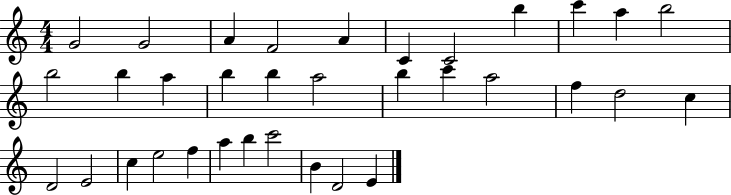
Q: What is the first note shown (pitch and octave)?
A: G4